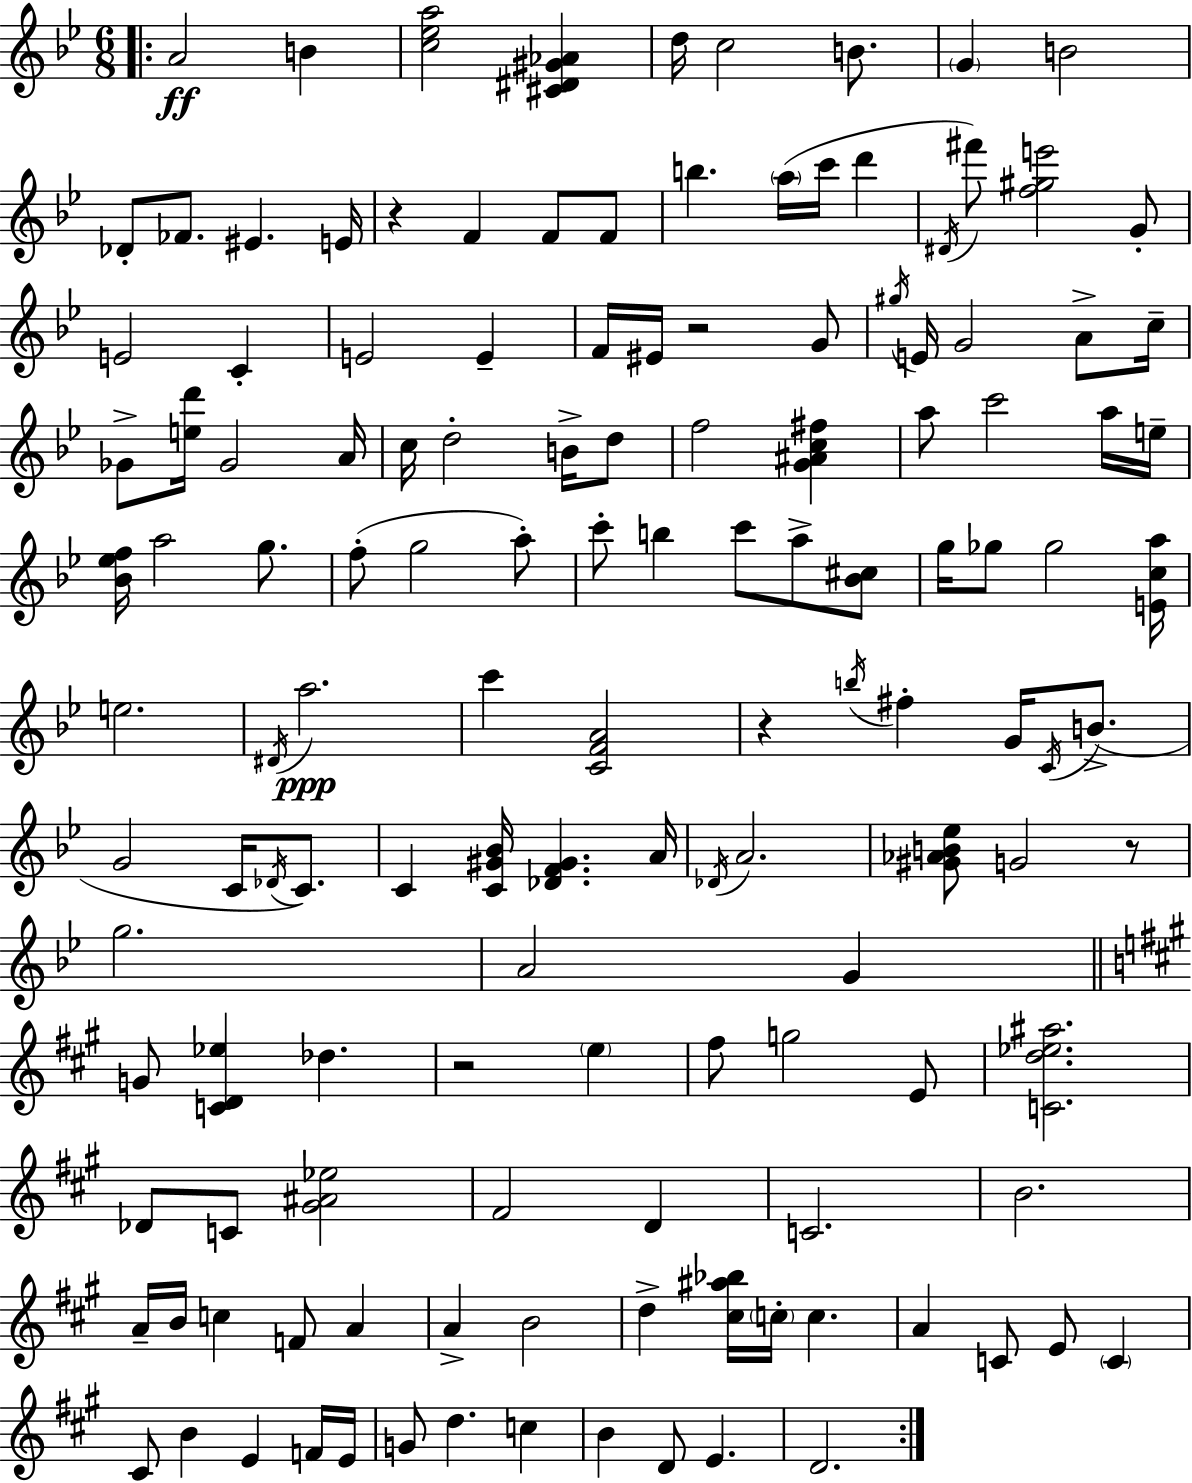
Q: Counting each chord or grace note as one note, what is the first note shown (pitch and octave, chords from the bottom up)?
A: A4